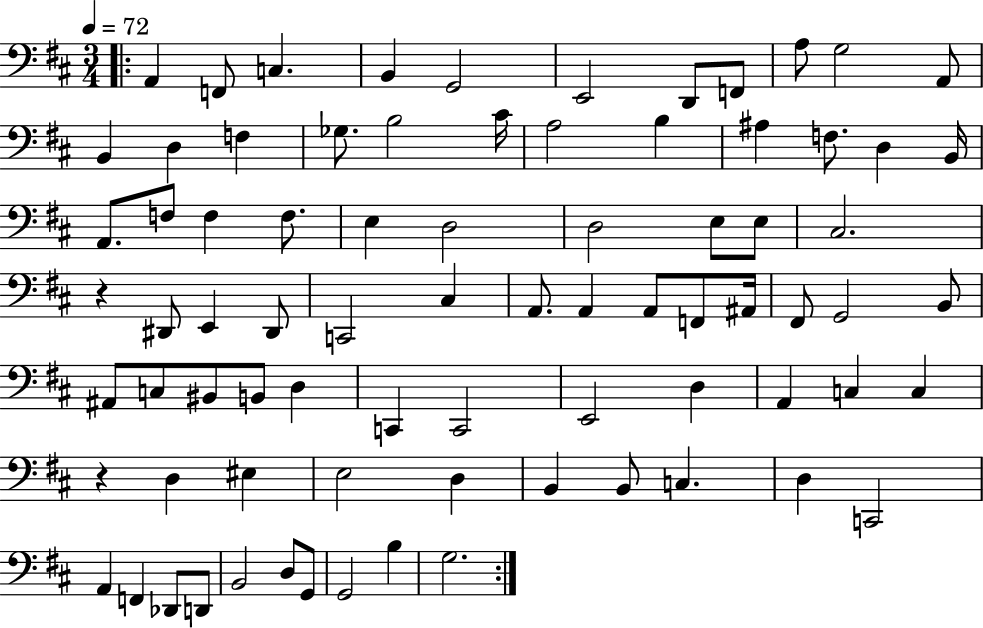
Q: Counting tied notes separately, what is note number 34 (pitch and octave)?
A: D#2